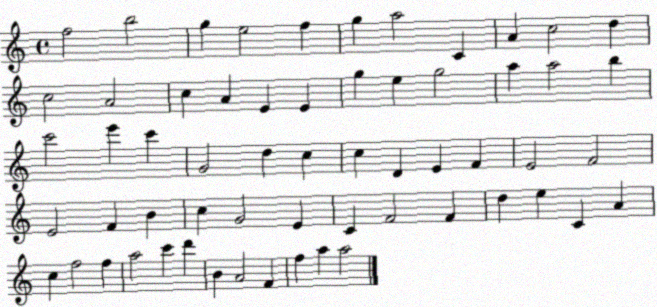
X:1
T:
M:C
L:1/8
K:C
f4 b4 | g2 e4 f2 | g2 a4 C2 | A2 c4 d2 |
c4 A4 | c2 A2 E2 E2 | g2 e2 g4 | a2 a4 b2 |
c'4 e'2 c'2 | G4 d2 c2 | c2 D2 E2 F2 | E4 F4 |
E4 F2 B2 | c2 G4 E2 | C2 F4 F2 | d2 e2 C2 A2 |
c2 f4 f2 | a4 c'2 d'2 | B2 A4 F2 | f2 a2 a4 |]